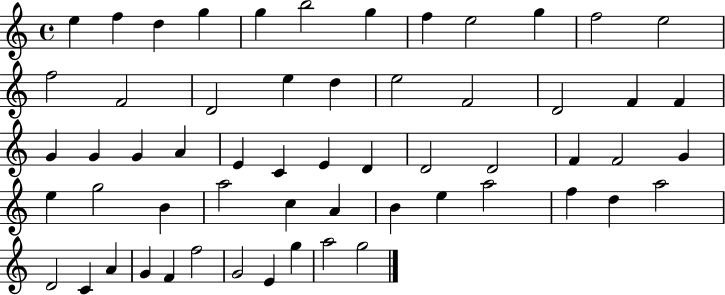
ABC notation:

X:1
T:
M:C
L:1/8
K:C
e2 f2 d2 g2 | g2 b4 g2 | f2 e4 g2 | f4 e4 |
f4 F4 | D4 e2 d2 | e4 F4 | D4 F2 F2 |
G2 G2 G2 A2 | E2 C2 E2 D2 | D4 D4 | F2 F4 G2 |
e2 g4 B2 | a4 c2 A2 | B2 e2 a4 | f2 d2 a4 |
D4 C2 A2 | G2 F2 f4 | G4 E2 g2 | a4 g4 |]